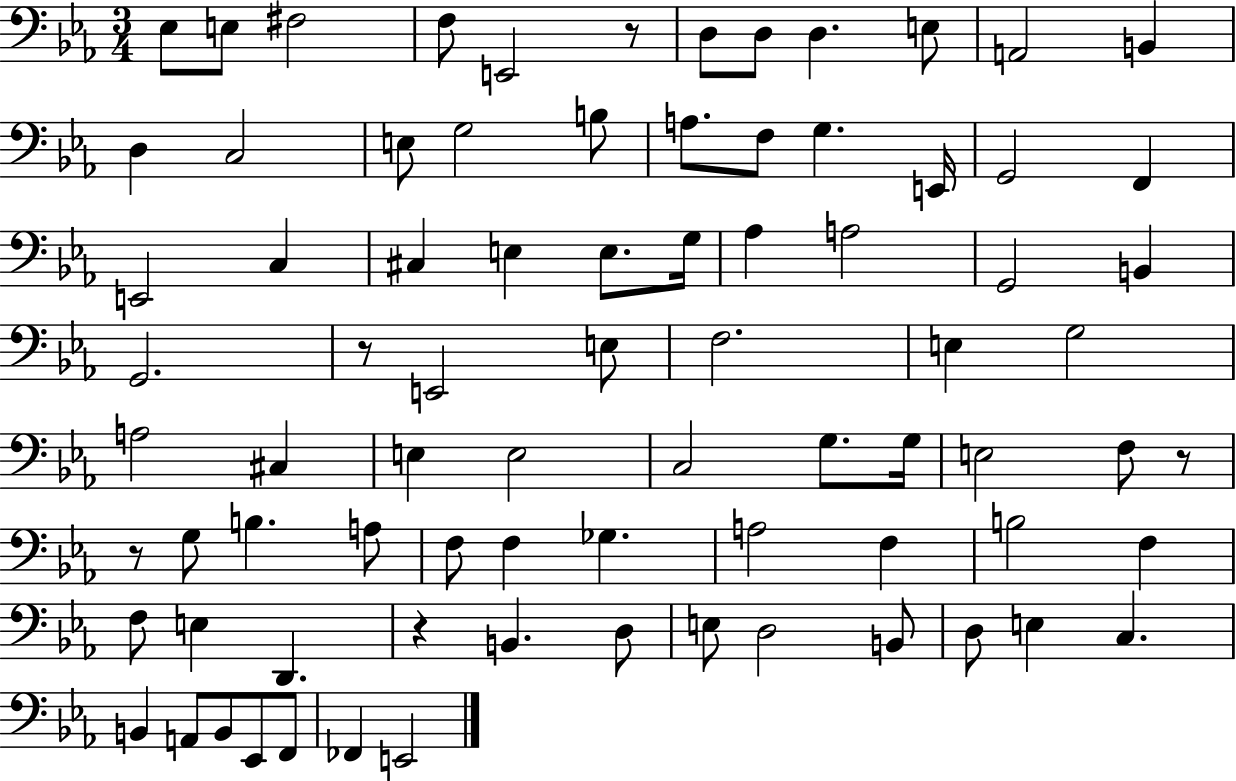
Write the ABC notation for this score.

X:1
T:
M:3/4
L:1/8
K:Eb clef=bass
E, =E, ^F,4 | F, =E,,4 z | D, D, D,3 =E, | =A,,4 =B,,2 |
D,2 C,4 | =E, G,4 =B, | =A,3/2 F, G,3 =E,,/2 | G,,4 F,,2 |
=E,,4 C,2 | ^C,2 =E,2 =E,3/2 G,/2 | A,2 =A,4 | G,,4 =B,,2 |
G,,6 | z =E,,4 =E, | F,6 | =E,2 G,4 |
=A,4 ^C,2 | =E,2 =E,4 | C,4 G,3/2 G,/2 | =E,4 F, z |
z G, =B,3 =A, | F, F,2 _G,3 | =A,4 F,2 | =B,4 F,2 |
F, =E,2 D,,3 | z2 =B,,3 D, | =E, D,4 =B,, | D, =E,2 C,3 |
=B,,2 =A,, =B,, E,, F,, | _F,,2 =E,,4 |]